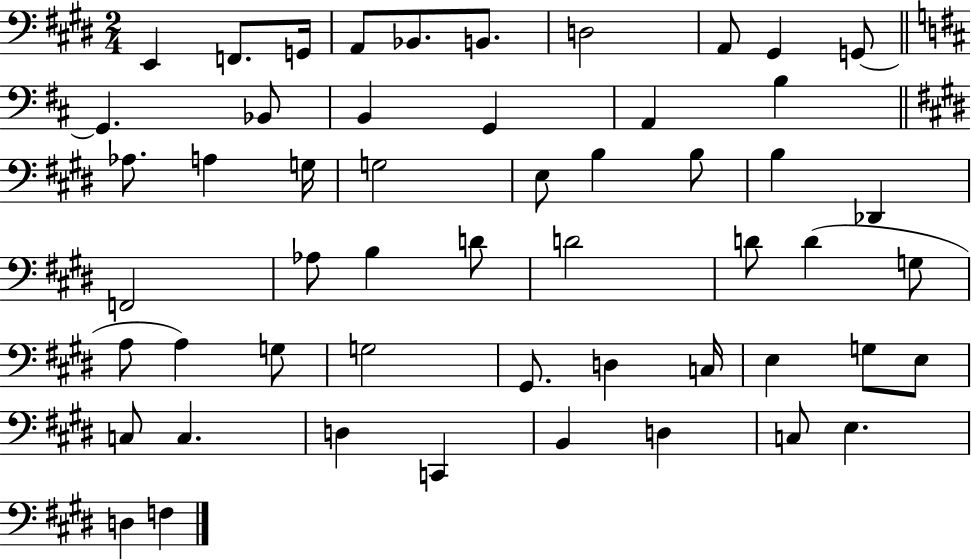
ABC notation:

X:1
T:
M:2/4
L:1/8
K:E clef=bass
E,,2 =F,,3/2 =G,,/2 | A,, _B,,3/2 =B,,3/2 | =D,4 | A,, G,,2 =G,,- ||
K:Bm clef=bass
G,,3 _B,, | B,,2 G,,2 | A,,2 B,2 ||
K:E clef=bass
_A,3/2 =A,2 =G,/2 | =G,4 | E, B,2 B, | B,2 _D,,2 |
=F,,4 | _A, B,2 =D | =D4 | =D (=D2 =G, |
A, A,2) =G, | =G,4 | G,,3/2 =D,2 =C,/2 | E,2 =G, E, |
=C, =C,3 | =D,2 =C,,2 | B,,2 =D,2 | =C, E,3 |
=D,2 =F,2 |]